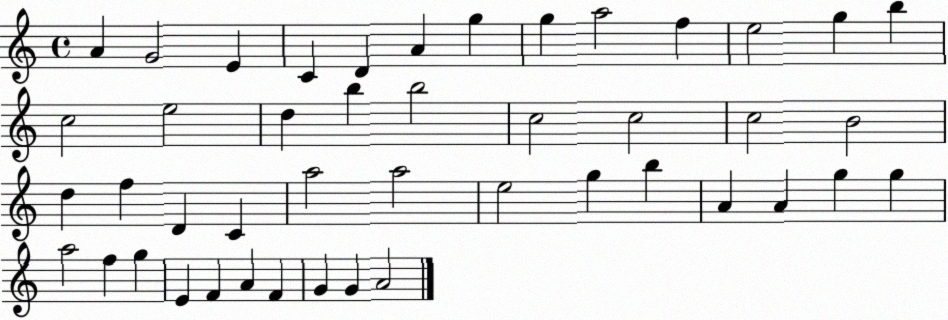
X:1
T:
M:C
L:1/8
K:C
A2 G4 E2 | C2 D2 A2 g2 | g2 a4 f2 | e4 g2 b2 |
c4 e4 | d2 b2 b4 | c4 c4 | c4 B4 |
d2 f2 D2 C2 | a4 a4 | e4 g2 b2 | A2 A2 g2 g2 |
a4 f2 g2 | E2 F2 A2 F2 | G2 G2 A4 |]